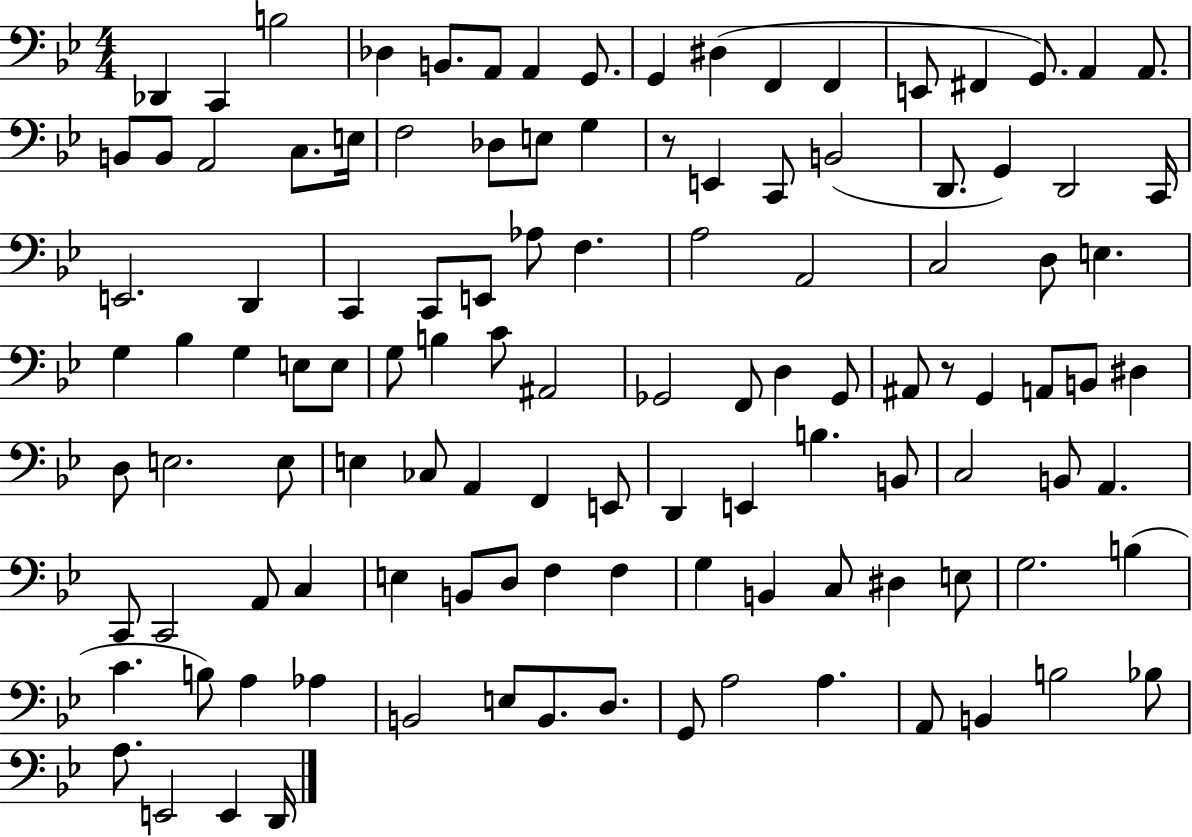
{
  \clef bass
  \numericTimeSignature
  \time 4/4
  \key bes \major
  des,4 c,4 b2 | des4 b,8. a,8 a,4 g,8. | g,4 dis4( f,4 f,4 | e,8 fis,4 g,8.) a,4 a,8. | \break b,8 b,8 a,2 c8. e16 | f2 des8 e8 g4 | r8 e,4 c,8 b,2( | d,8. g,4) d,2 c,16 | \break e,2. d,4 | c,4 c,8 e,8 aes8 f4. | a2 a,2 | c2 d8 e4. | \break g4 bes4 g4 e8 e8 | g8 b4 c'8 ais,2 | ges,2 f,8 d4 ges,8 | ais,8 r8 g,4 a,8 b,8 dis4 | \break d8 e2. e8 | e4 ces8 a,4 f,4 e,8 | d,4 e,4 b4. b,8 | c2 b,8 a,4. | \break c,8 c,2 a,8 c4 | e4 b,8 d8 f4 f4 | g4 b,4 c8 dis4 e8 | g2. b4( | \break c'4. b8) a4 aes4 | b,2 e8 b,8. d8. | g,8 a2 a4. | a,8 b,4 b2 bes8 | \break a8. e,2 e,4 d,16 | \bar "|."
}